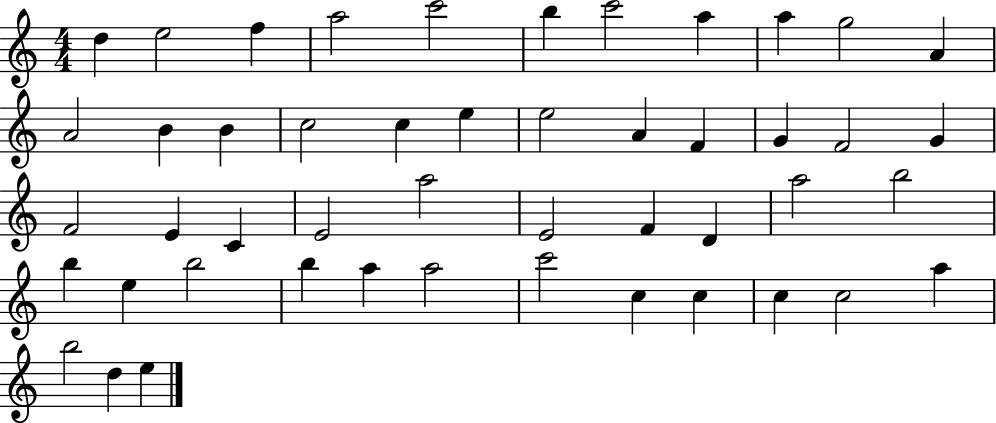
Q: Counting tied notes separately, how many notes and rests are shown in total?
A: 48